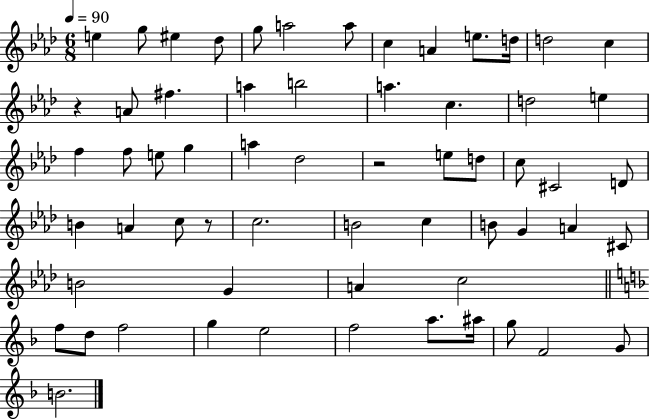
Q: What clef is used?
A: treble